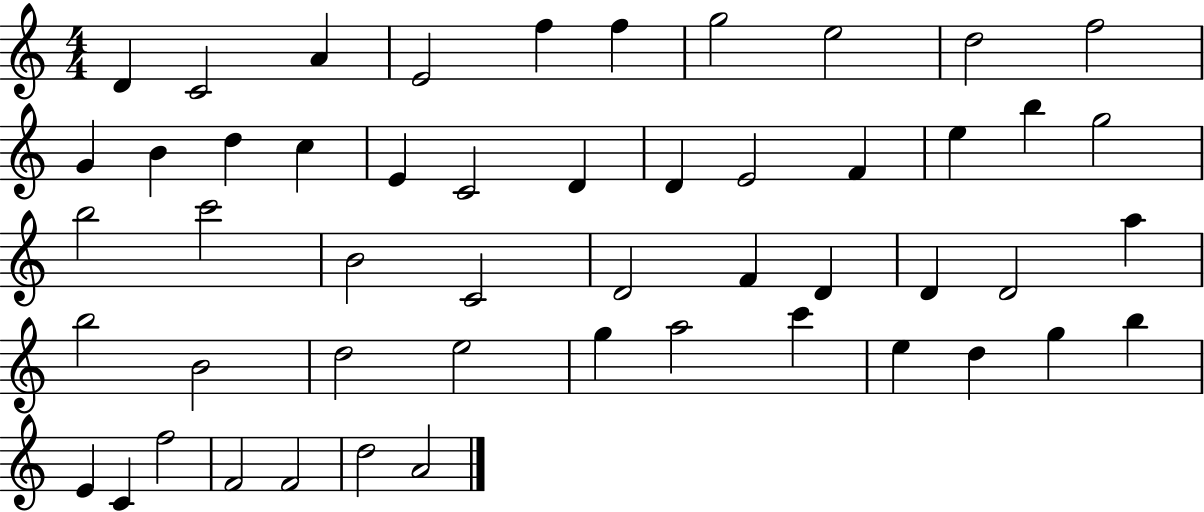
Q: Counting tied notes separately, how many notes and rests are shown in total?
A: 51